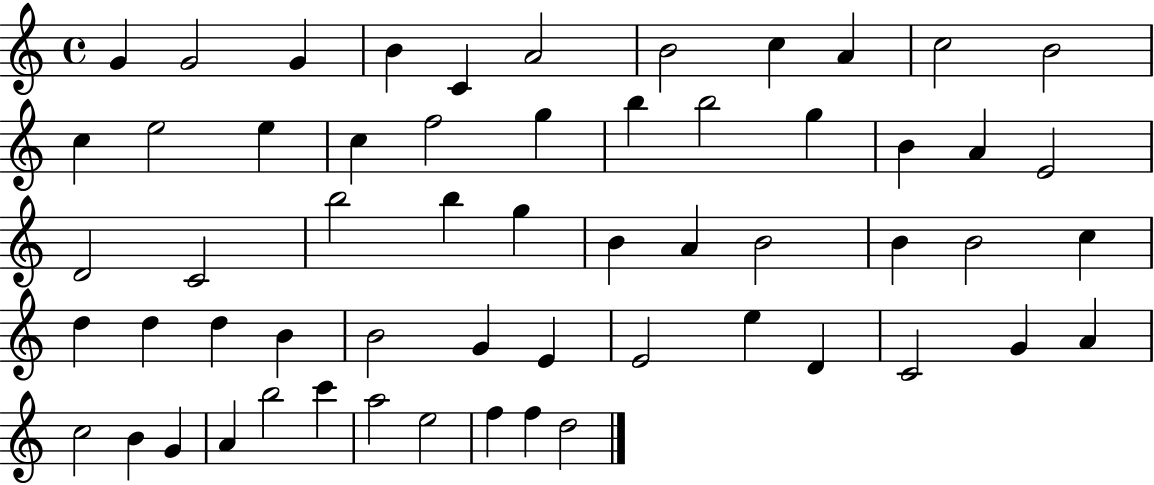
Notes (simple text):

G4/q G4/h G4/q B4/q C4/q A4/h B4/h C5/q A4/q C5/h B4/h C5/q E5/h E5/q C5/q F5/h G5/q B5/q B5/h G5/q B4/q A4/q E4/h D4/h C4/h B5/h B5/q G5/q B4/q A4/q B4/h B4/q B4/h C5/q D5/q D5/q D5/q B4/q B4/h G4/q E4/q E4/h E5/q D4/q C4/h G4/q A4/q C5/h B4/q G4/q A4/q B5/h C6/q A5/h E5/h F5/q F5/q D5/h